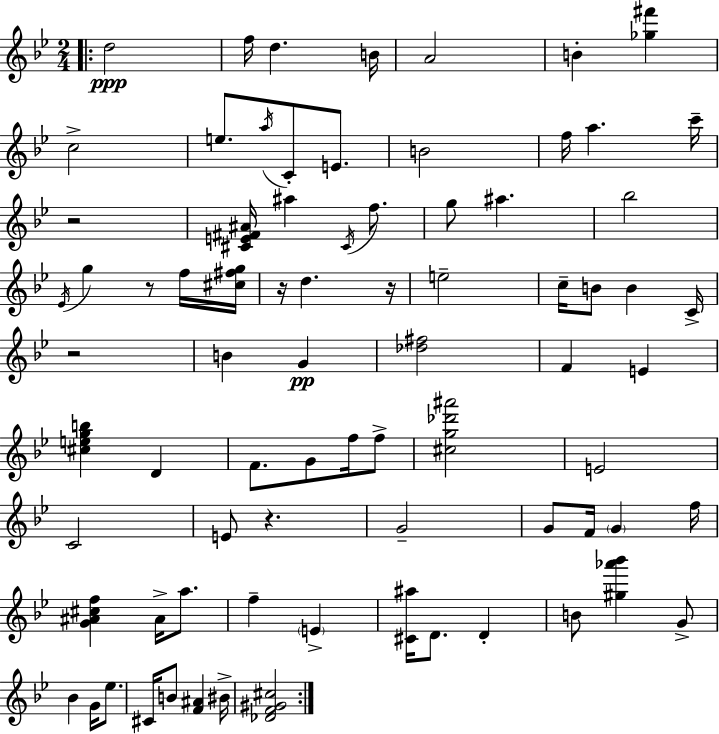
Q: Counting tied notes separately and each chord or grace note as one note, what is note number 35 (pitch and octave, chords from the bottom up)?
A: G4